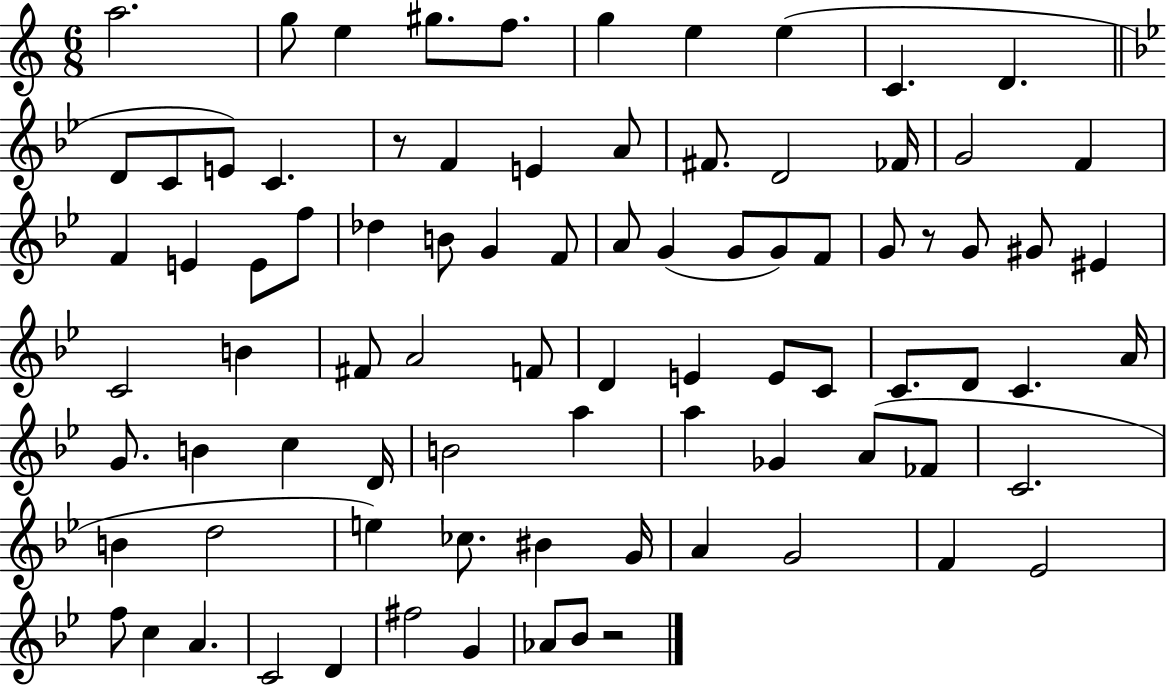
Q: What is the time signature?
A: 6/8